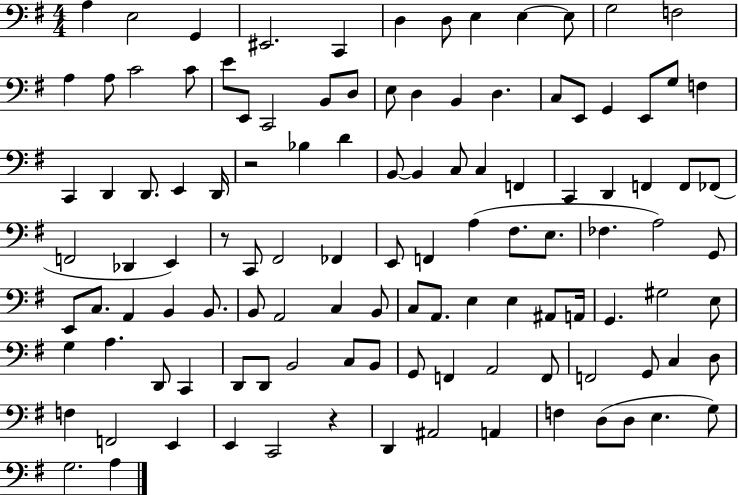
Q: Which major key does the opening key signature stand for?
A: G major